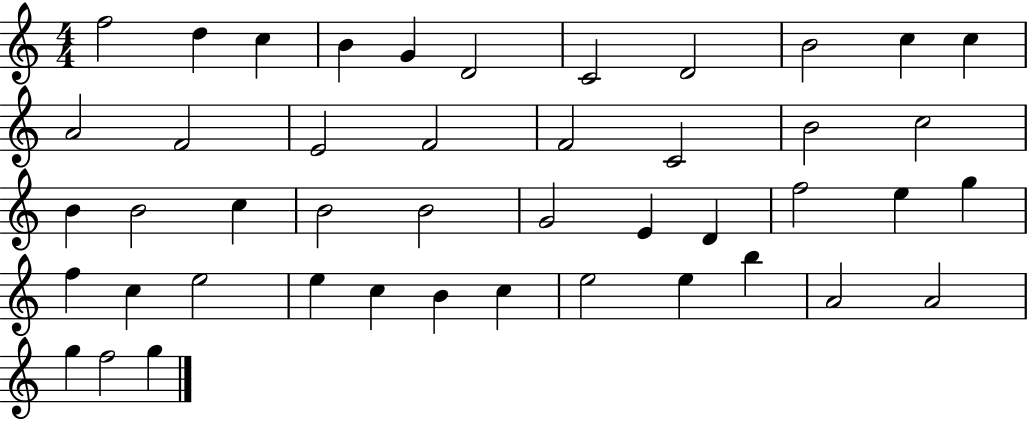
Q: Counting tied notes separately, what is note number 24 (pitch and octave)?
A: B4